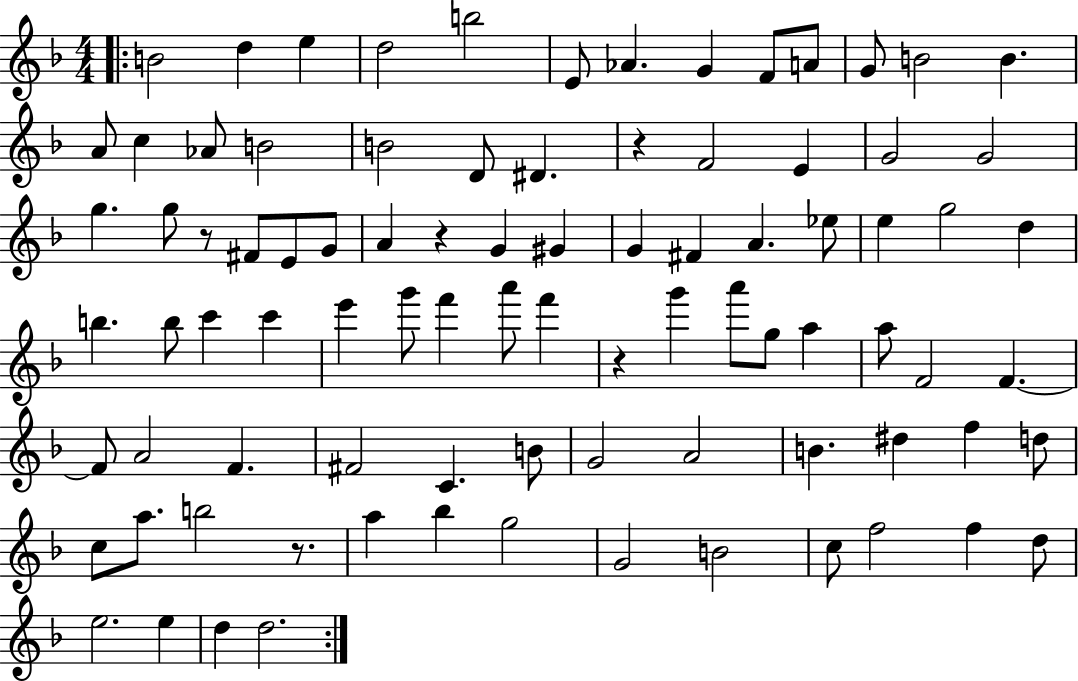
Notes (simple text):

B4/h D5/q E5/q D5/h B5/h E4/e Ab4/q. G4/q F4/e A4/e G4/e B4/h B4/q. A4/e C5/q Ab4/e B4/h B4/h D4/e D#4/q. R/q F4/h E4/q G4/h G4/h G5/q. G5/e R/e F#4/e E4/e G4/e A4/q R/q G4/q G#4/q G4/q F#4/q A4/q. Eb5/e E5/q G5/h D5/q B5/q. B5/e C6/q C6/q E6/q G6/e F6/q A6/e F6/q R/q G6/q A6/e G5/e A5/q A5/e F4/h F4/q. F4/e A4/h F4/q. F#4/h C4/q. B4/e G4/h A4/h B4/q. D#5/q F5/q D5/e C5/e A5/e. B5/h R/e. A5/q Bb5/q G5/h G4/h B4/h C5/e F5/h F5/q D5/e E5/h. E5/q D5/q D5/h.